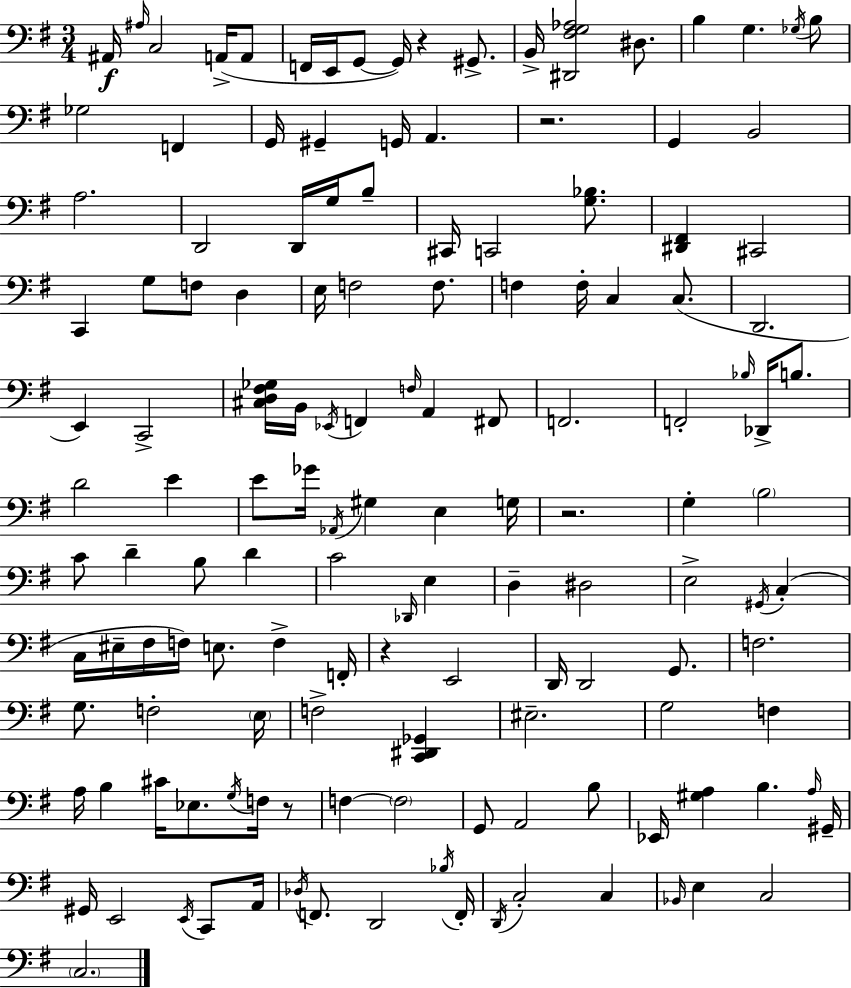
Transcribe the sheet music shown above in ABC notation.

X:1
T:
M:3/4
L:1/8
K:Em clef=bass
!f!^A,,/2 {^A,/2} C,4 (!accent!=A,,/2 =A,, | =F,,/2 E,,/2 G,,- G,,/2) z2 !accent!^G,,3/2 | !accent!B,,/2 [^D,,F,G,_A,]4 ^D,3/2 | B,2 G,3 {/_G,/2} B, |
_G,4 =F,,2 | G,,/2 !tenuto!^G,,2 =G,,/2 A,,3 | z6 | G,,2 B,,4 |
A,6 | D,,4 D,,/2 G,/2 !tenuto!B, | ^C,,/2 =C,,4 [G,_B,]3/2 | [^D,,F,,]2 ^C,,4 |
C,,2 G, =F, D,2 | E,/2 =F,4 =F,3/2 | =F,2 .=F,/2 C,2 (C,3/2 | D,,6 |
E,,2) !accent!C,,4 | [^C,D,F,_G,]/2 B,,/2 {/_E,,/2} =F,,2 {=F,/2} A,,2 ^F,, | =F,,6 | .=F,,4 {_B,/2} !accent!_D,,/2 =B,3/2 |
D4 E2 | E _G/2 {/_A,,/2} ^G,2 E,2 =G,/2 | z6 | .G,2 B,4 |
C !tenuto!D2 B, D2 | C4 {_D,,/2} E,2 | !tenuto!D,2 ^D,4 | !accent!E,4 {/^G,,/2} (.C,2 |
C,/2 !tenuto!^E,/2 F,/2 =F,/2) =E,3/2 !accent!=F,2 .=F,,/2 | z2 E,,4 | D,,/2 D,,4 G,,3/2 | =F,6 |
G,3/2 .=F,4 E,/2 | !accent!=F,4 [C,,^D,,_G,,]2 | !tenuto!^E,6 | G,4 =F,2 |
A,/2 B,2 ^C/2 _E,3/2 {/G,/2} =F,/2 z | =F,2- =F,4 | G,, A,,4 B, | _E,,/2 [^G,A,]2 B,3 {A,/2} !tenuto!^G,,/2 |
^G,,/2 E,,4 {/E,,/2} C,, A,,/2 | {/_D,/2} =F,,3/2 =D,,4 {/_B,/2} .=F,,/2 | {/D,,/2} .C,4 C,2 | {_B,,/2} E,2 C,4 |
C,6 |]